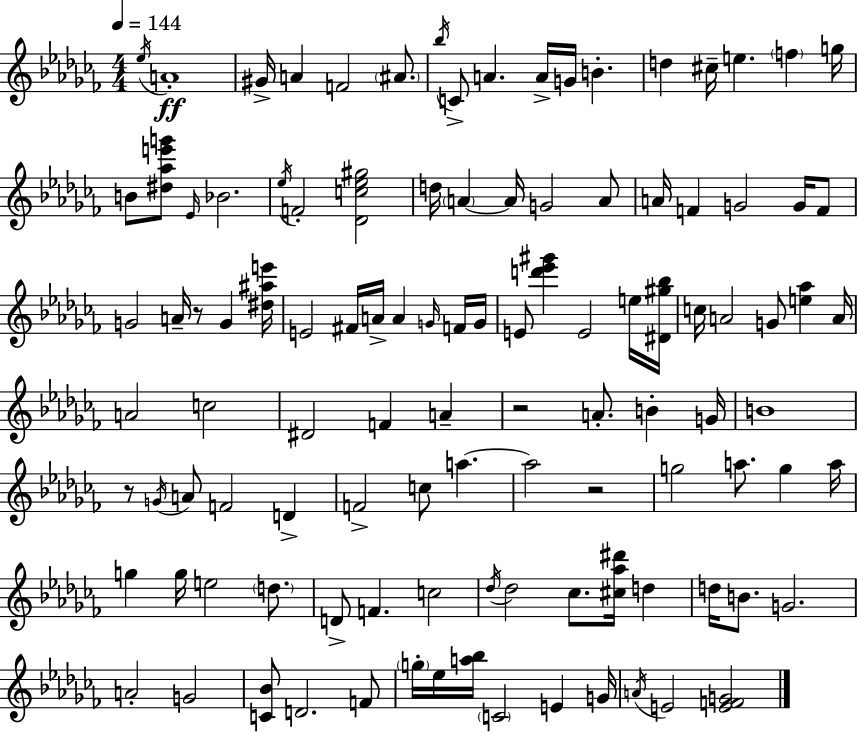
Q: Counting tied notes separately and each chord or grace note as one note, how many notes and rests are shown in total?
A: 109